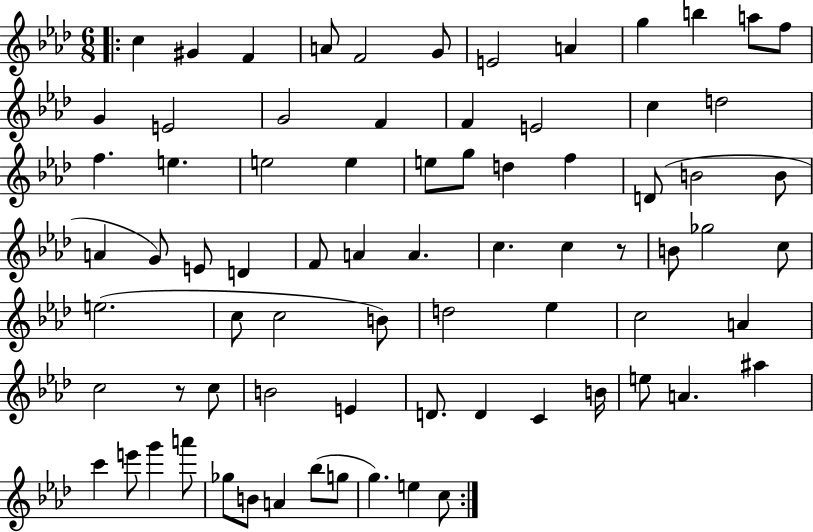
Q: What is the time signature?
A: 6/8